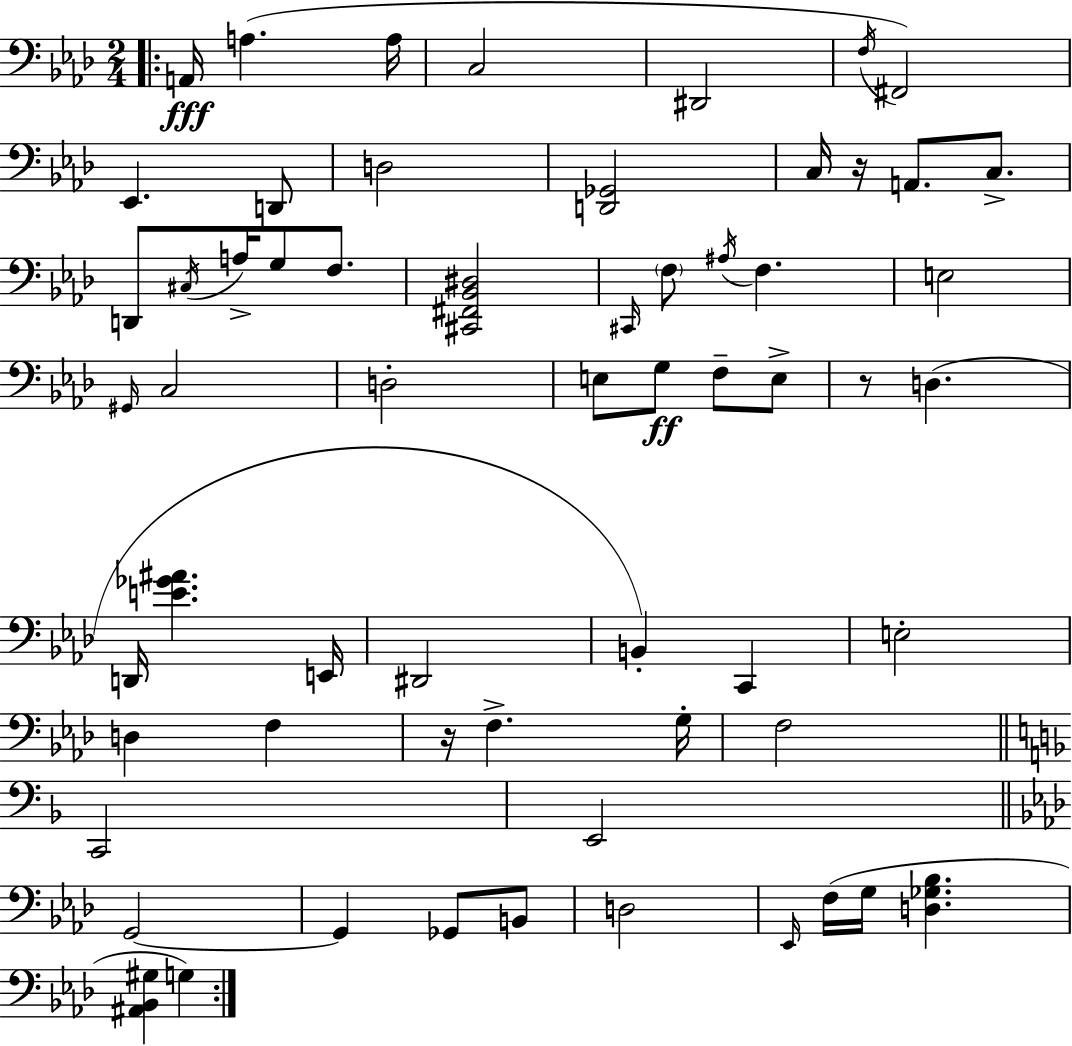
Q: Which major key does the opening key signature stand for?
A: Ab major